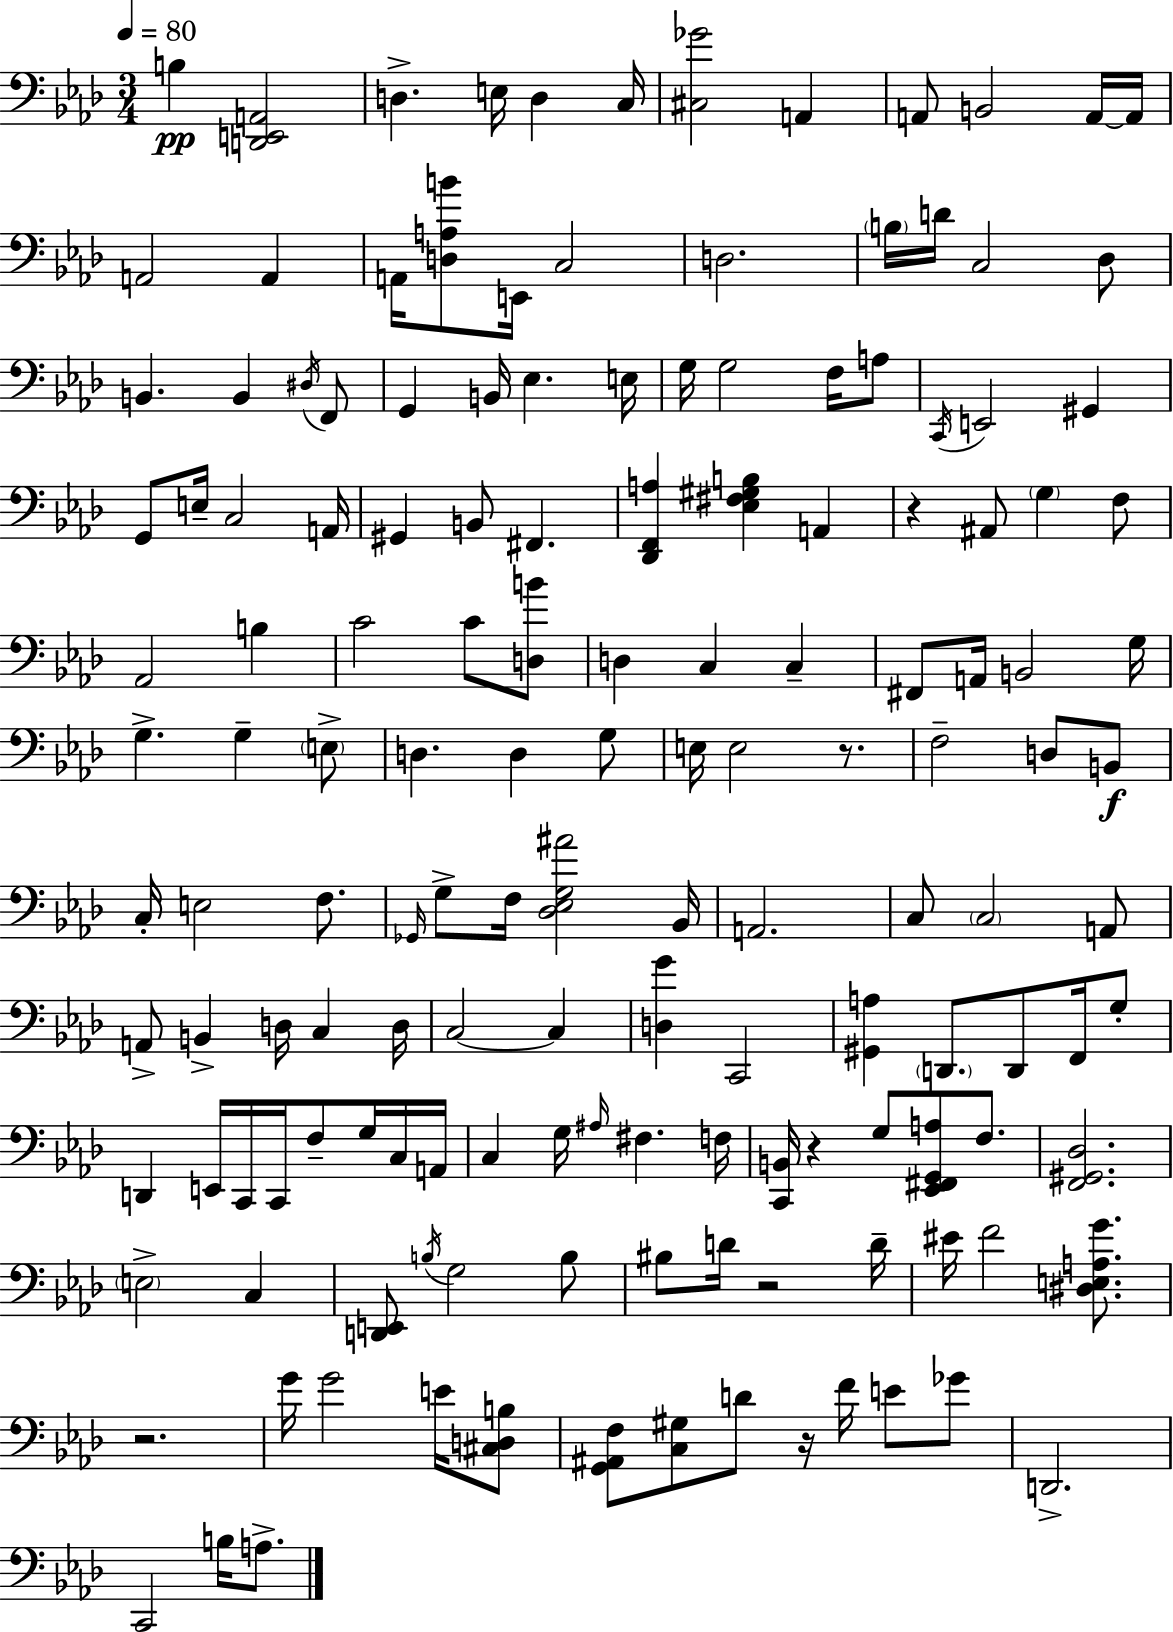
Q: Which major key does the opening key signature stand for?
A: Ab major